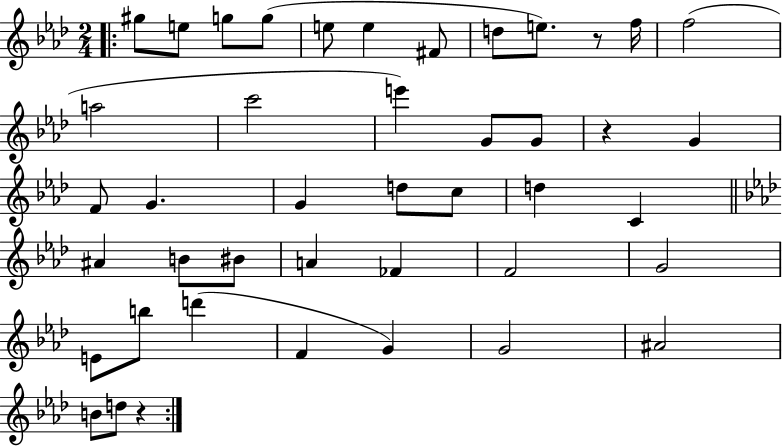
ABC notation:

X:1
T:
M:2/4
L:1/8
K:Ab
|: ^g =e =g (=g | =e =e2 ^F | =d =e3/2) z f/2 | (f4 |
=a4 | c'4 | =e'2) G G | z2 G2 |
F G3 | G2 =d c | =d2 C2 ||
K:Fm
^A2 =B ^B | =A2 _F2 | F4 | G4 |
=E =b (=d'2 | F2 G2) | G4 | ^A4 |
=B =d z2 :|